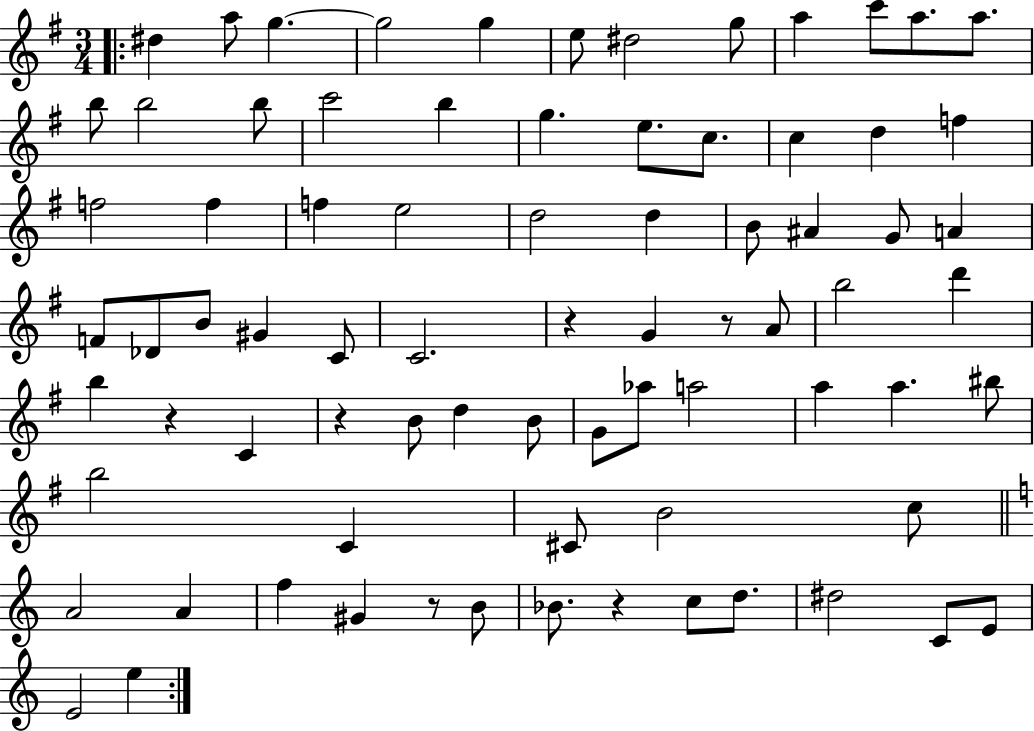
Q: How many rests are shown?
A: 6